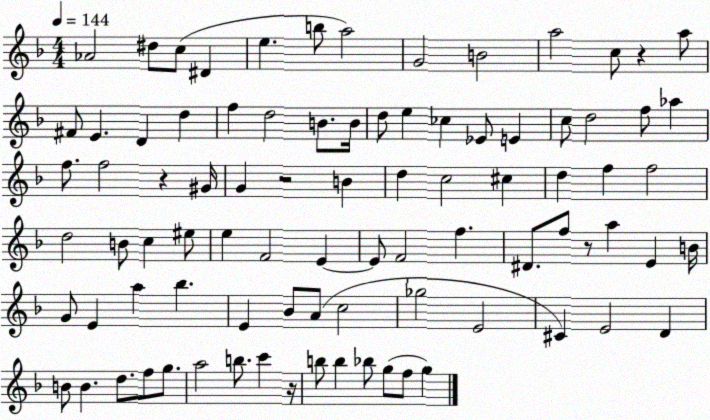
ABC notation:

X:1
T:
M:4/4
L:1/8
Q:1/4=144
K:F
_A4 ^d (c ^D2 | e3 =b a4) | G4 =B4 | a4 c z2 a |
^F E3 D2 d2 | f2 d4 =B3/2 =B/2 | d e2 _c2 _E =E2 | c d4 f _a2 |
f3/2 f4 z2 ^G/2 | G2 z4 =B2 | d2 c4 ^c2 | d2 f2 f4 |
d4 =B c2 ^e | e2 F4 E2- | E F4 f3 | ^D3/2 f z a2 E2 =B/2 |
G E2 a2 b3 | E2 B (A c4 | _g4 E4 | ^C2) E4 D2 |
=B =B3 d3/2 f g3/2 | a4 =b3/2 c'2 z/2 | =b =b2 _b (g f g2) |]